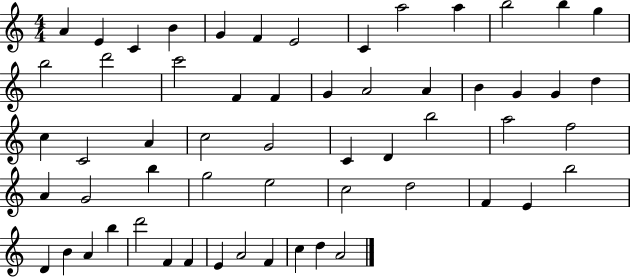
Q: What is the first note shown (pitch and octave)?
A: A4